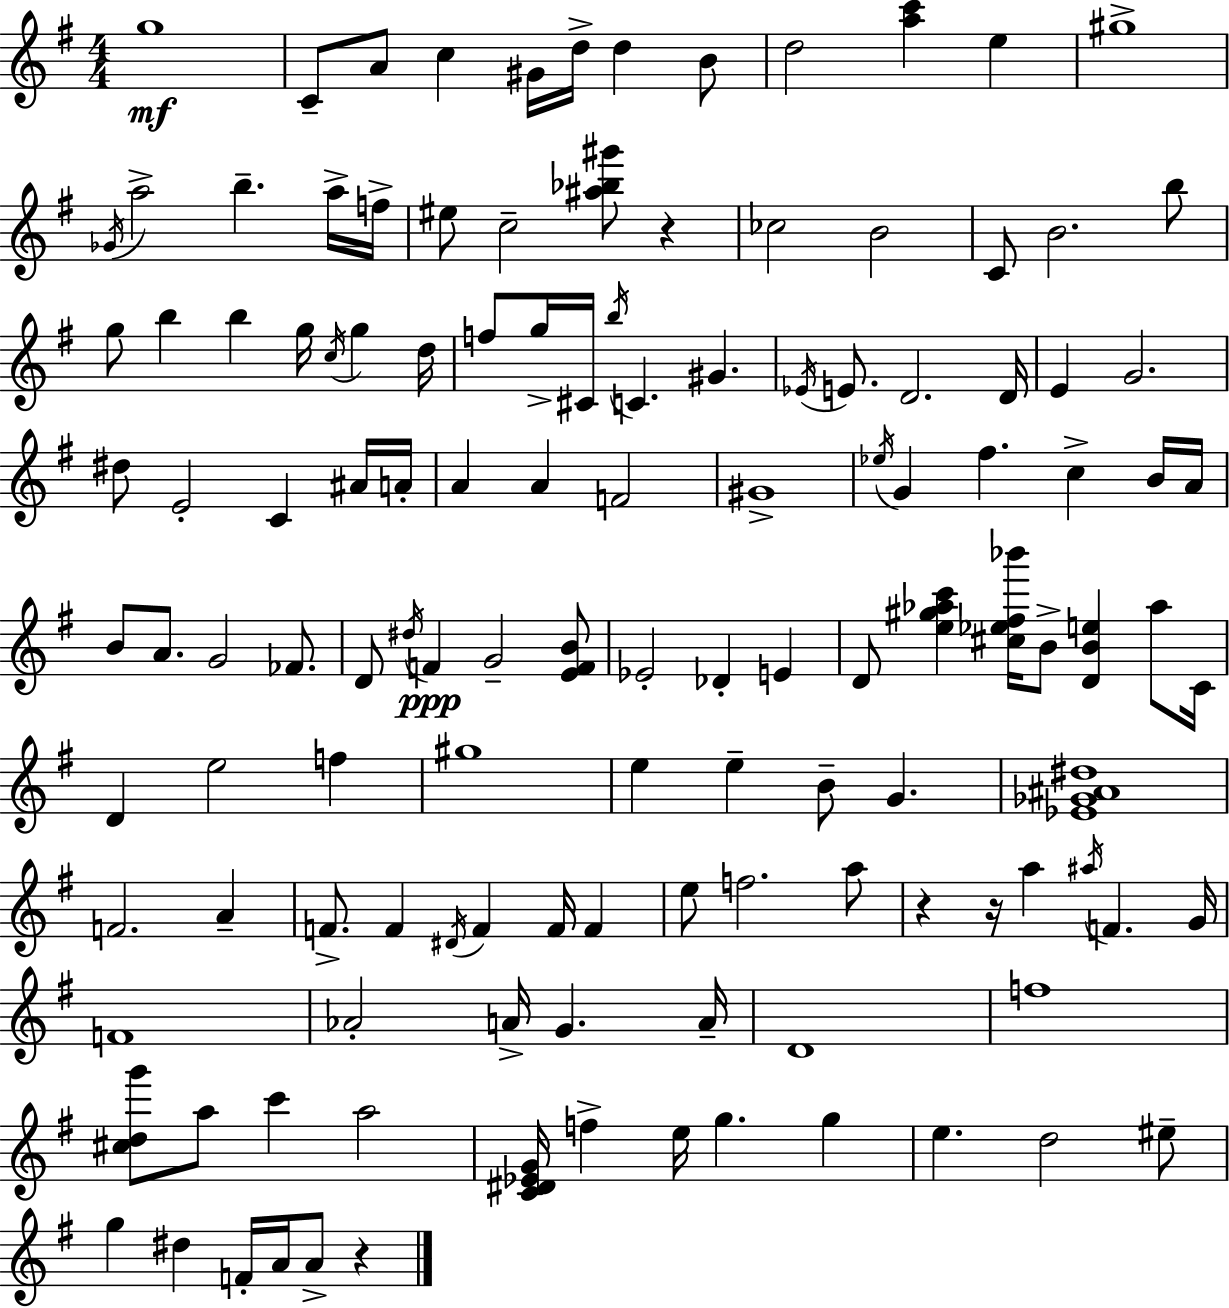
G5/w C4/e A4/e C5/q G#4/s D5/s D5/q B4/e D5/h [A5,C6]/q E5/q G#5/w {Gb4/s} A5/h B5/q. A5/s F5/s E#5/e C5/h [A#5,Bb5,G#6]/e R/q Cb5/h B4/h C4/e B4/h. B5/e G5/e B5/q B5/q G5/s {C5/s} G5/q D5/s F5/e G5/s C#4/s {B5/s} C4/q. G#4/q. {Eb4/s} E4/e. D4/h. D4/s E4/q G4/h. D#5/e E4/h C4/q A#4/s A4/s A4/q A4/q F4/h G#4/w {Eb5/s} G4/q F#5/q. C5/q B4/s A4/s B4/e A4/e. G4/h Fb4/e. D4/e {D#5/s} F4/q G4/h [E4,F4,B4]/e Eb4/h Db4/q E4/q D4/e [E5,G#5,Ab5,C6]/q [C#5,Eb5,F#5,Bb6]/s B4/e [D4,B4,E5]/q Ab5/e C4/s D4/q E5/h F5/q G#5/w E5/q E5/q B4/e G4/q. [Eb4,Gb4,A#4,D#5]/w F4/h. A4/q F4/e. F4/q {D#4/s} F4/q F4/s F4/q E5/e F5/h. A5/e R/q R/s A5/q {A#5/s} F4/q. G4/s F4/w Ab4/h A4/s G4/q. A4/s D4/w F5/w [C#5,D5,G6]/e A5/e C6/q A5/h [C4,D#4,Eb4,G4]/s F5/q E5/s G5/q. G5/q E5/q. D5/h E#5/e G5/q D#5/q F4/s A4/s A4/e R/q